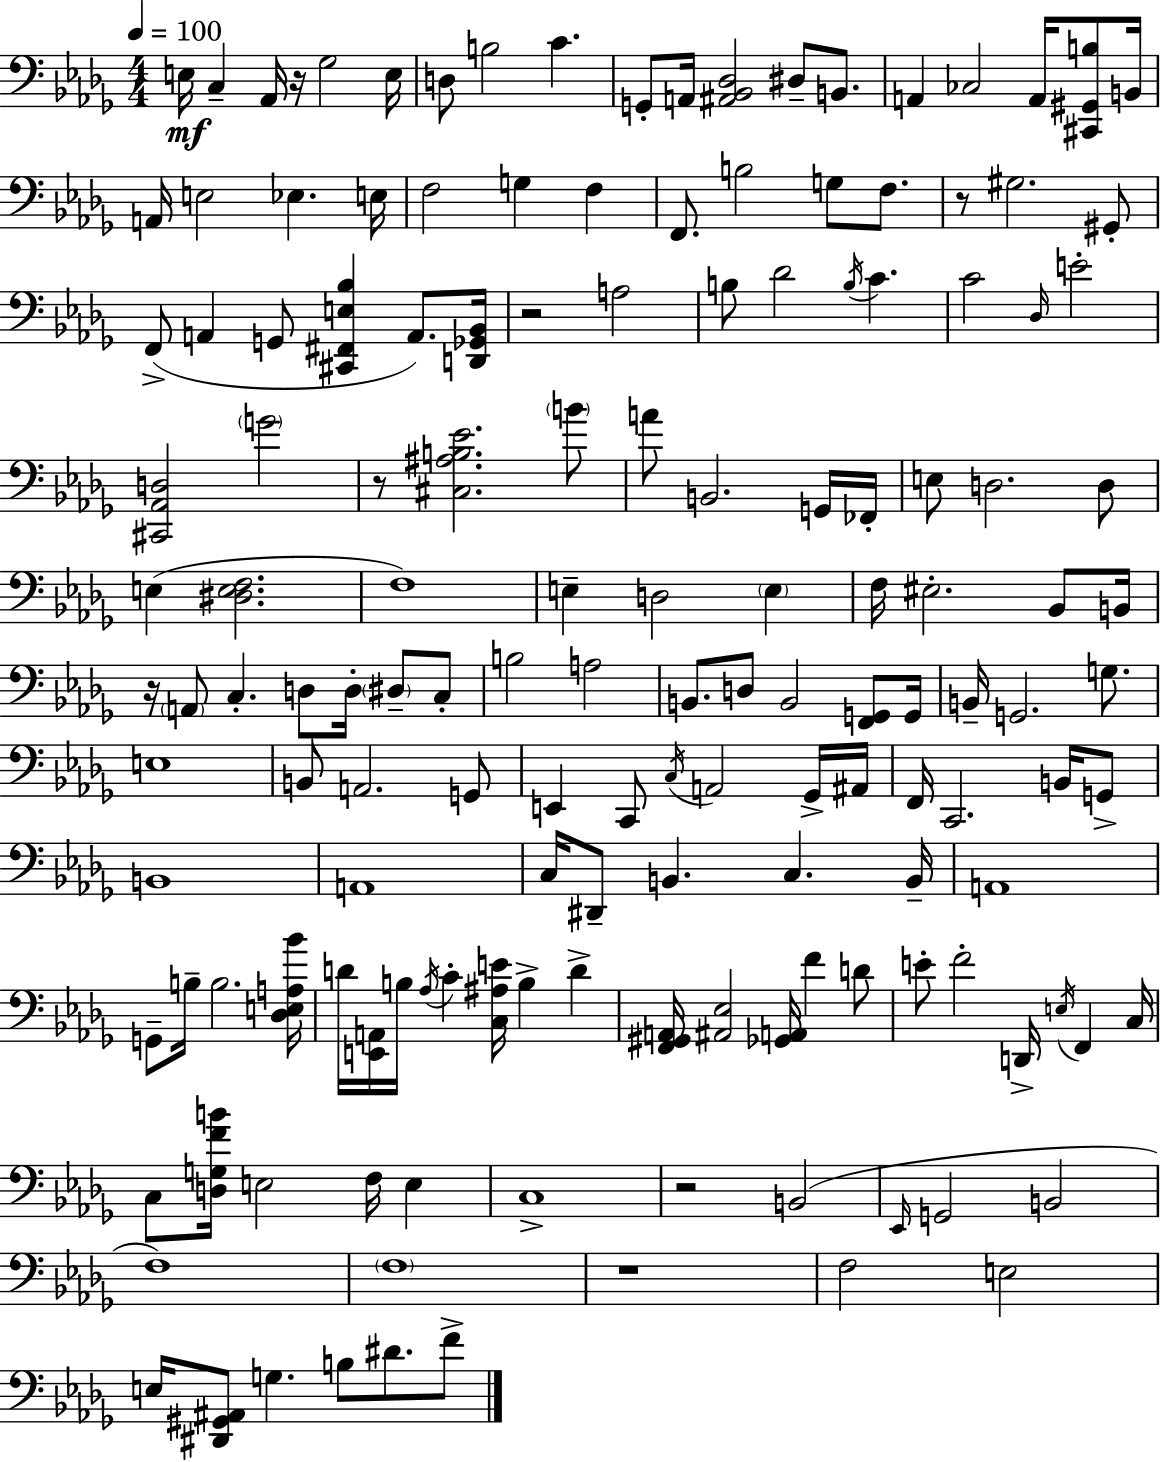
E3/s C3/q Ab2/s R/s Gb3/h E3/s D3/e B3/h C4/q. G2/e A2/s [A#2,Bb2,Db3]/h D#3/e B2/e. A2/q Cb3/h A2/s [C#2,G#2,B3]/e B2/s A2/s E3/h Eb3/q. E3/s F3/h G3/q F3/q F2/e. B3/h G3/e F3/e. R/e G#3/h. G#2/e F2/e A2/q G2/e [C#2,F#2,E3,Bb3]/q A2/e. [D2,Gb2,Bb2]/s R/h A3/h B3/e Db4/h {B3/s} C4/q. C4/h {Db3/s} E4/h [C#2,Ab2,D3]/h G4/h R/e [C#3,A#3,B3,Eb4]/h. B4/e A4/e B2/h. G2/s Fb2/s E3/e D3/h. D3/e E3/q [D#3,E3,F3]/h. F3/w E3/q D3/h E3/q F3/s E#3/h. Bb2/e B2/s R/s A2/e C3/q. D3/e D3/s D#3/e C3/e B3/h A3/h B2/e. D3/e B2/h [F2,G2]/e G2/s B2/s G2/h. G3/e. E3/w B2/e A2/h. G2/e E2/q C2/e {C3/s} A2/h Gb2/s A#2/s F2/s C2/h. B2/s G2/e B2/w A2/w C3/s D#2/e B2/q. C3/q. B2/s A2/w G2/e B3/s B3/h. [Db3,E3,A3,Bb4]/s D4/s [E2,A2]/s B3/s {Ab3/s} C4/q [C3,A#3,E4]/s B3/q D4/q [F2,G#2,A2]/s [A#2,Eb3]/h [Gb2,A2]/s F4/q D4/e E4/e F4/h D2/s {E3/s} F2/q C3/s C3/e [D3,G3,F4,B4]/s E3/h F3/s E3/q C3/w R/h B2/h {Eb2/s} G2/h B2/h F3/w F3/w R/w F3/h E3/h E3/s [D#2,G#2,A#2]/e G3/q. B3/e D#4/e. F4/e